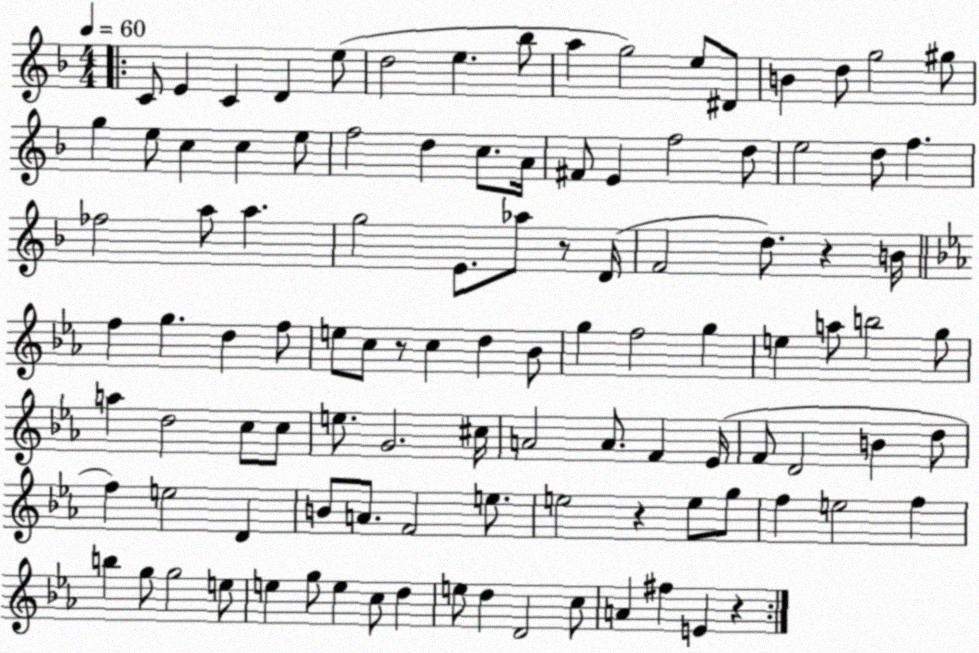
X:1
T:
M:4/4
L:1/8
Q:1/4=60
K:F
|: C E2 C2 D2 (e | d4 e3 b | a2 g4) e ^D | =B2 d g4 ^g |
g2 e c2 c2 e | f4 d2 c3/2 A/2 | ^F E2 =f4 d | e4 d f3 |
_f4 a a3 | g4 E3/2 _a z (D/2 | F4 d3/2) z2 =B/2 ||
K:Eb
f2 g3 d2 f | =e c z c2 d2 B | g2 f4 g2 | =e2 =a =b4 g |
=a2 d4 c c | =e3/2 G6 ^c/2 | =A4 =A3/2 F2 (E/2 | F D4 =B2 d |
f2) =e4 D2 | =B =A3/2 F4 =e3/2 | =e4 z2 =e g | f2 =e4 f2 |
=b2 g g4 =e | =e2 g =e2 c d2 | =e d2 D4 c | =A2 ^f2 =E2 z2 :|